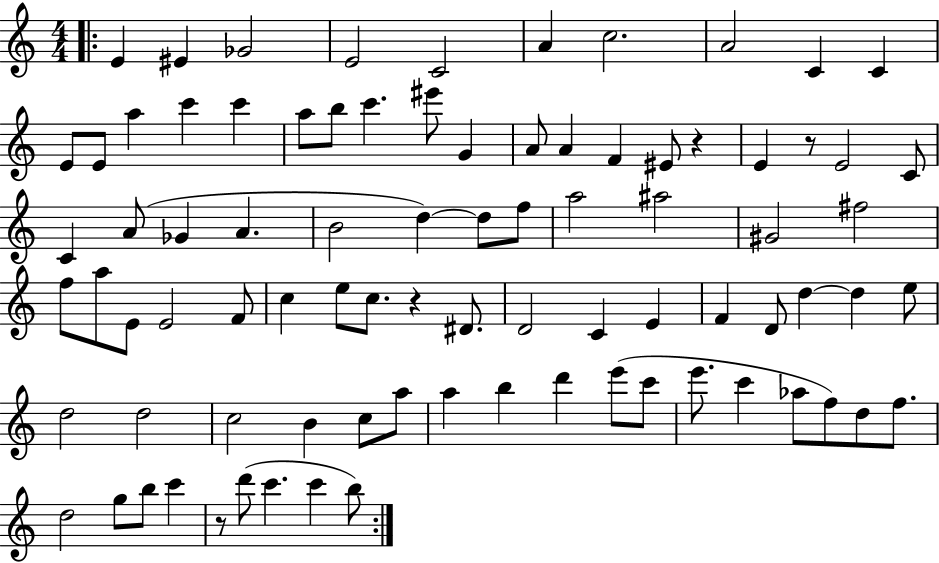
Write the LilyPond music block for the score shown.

{
  \clef treble
  \numericTimeSignature
  \time 4/4
  \key c \major
  \repeat volta 2 { \bar ".|:" e'4 eis'4 ges'2 | e'2 c'2 | a'4 c''2. | a'2 c'4 c'4 | \break e'8 e'8 a''4 c'''4 c'''4 | a''8 b''8 c'''4. eis'''8 g'4 | a'8 a'4 f'4 eis'8 r4 | e'4 r8 e'2 c'8 | \break c'4 a'8( ges'4 a'4. | b'2 d''4~) d''8 f''8 | a''2 ais''2 | gis'2 fis''2 | \break f''8 a''8 e'8 e'2 f'8 | c''4 e''8 c''8. r4 dis'8. | d'2 c'4 e'4 | f'4 d'8 d''4~ d''4 e''8 | \break d''2 d''2 | c''2 b'4 c''8 a''8 | a''4 b''4 d'''4 e'''8( c'''8 | e'''8. c'''4 aes''8 f''8) d''8 f''8. | \break d''2 g''8 b''8 c'''4 | r8 d'''8( c'''4. c'''4 b''8) | }
}